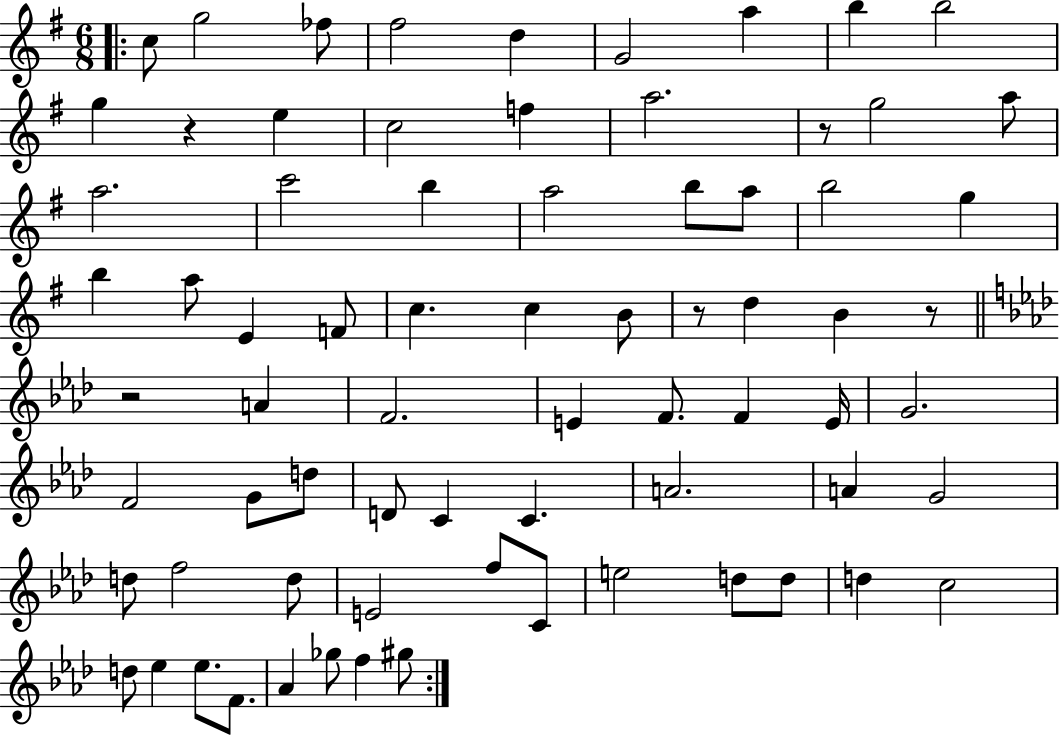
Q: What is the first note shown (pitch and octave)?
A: C5